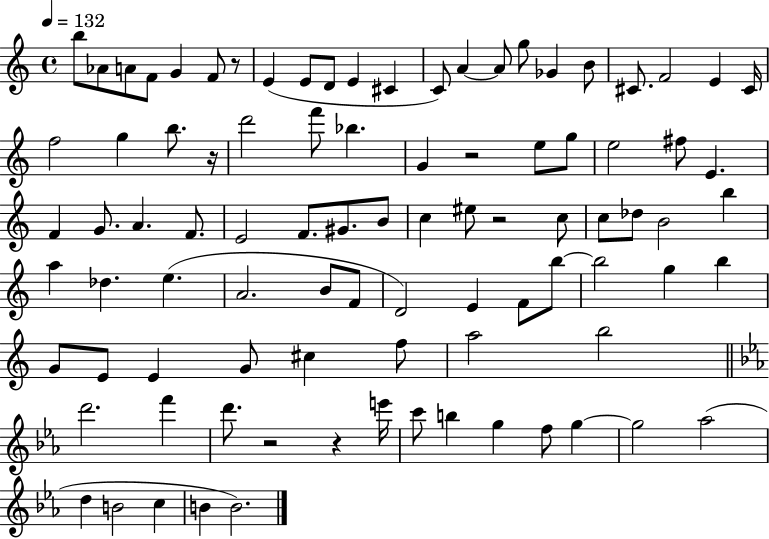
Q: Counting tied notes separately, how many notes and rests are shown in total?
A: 91